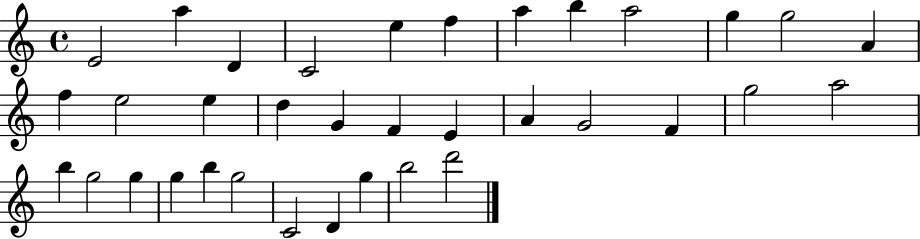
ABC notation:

X:1
T:
M:C
L:1/8
K:C
E4 a2 D2 | C4 e2 f2 | a2 b2 a4 | g2 g4 A2 |
f2 e4 e2 | d2 G2 F2 E2 | A2 G4 F2 | g4 a4 |
b2 g4 g2 | g2 b2 g4 | C4 D2 g2 | b4 d'4 |]